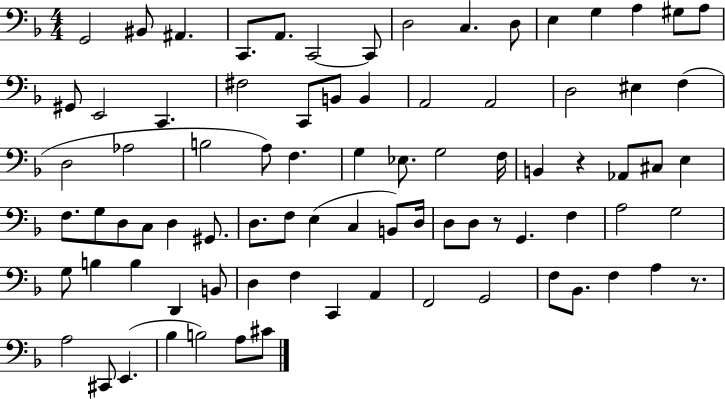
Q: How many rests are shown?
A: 3